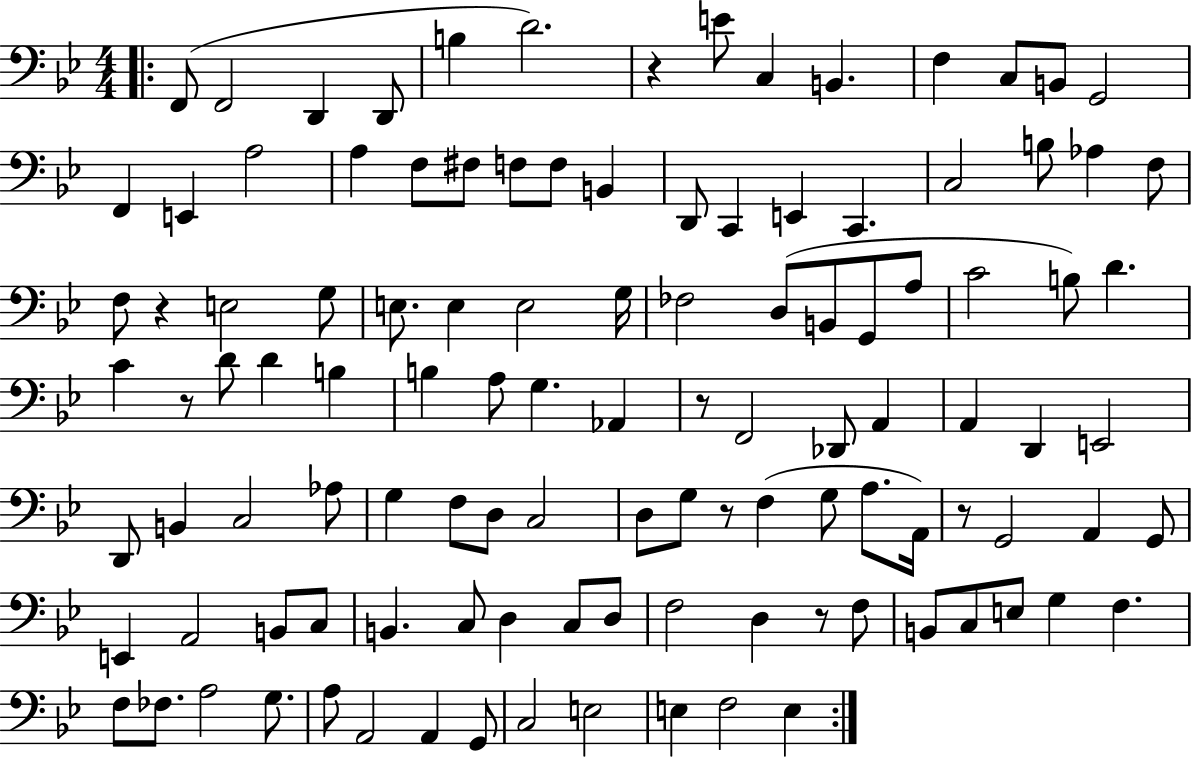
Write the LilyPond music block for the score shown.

{
  \clef bass
  \numericTimeSignature
  \time 4/4
  \key bes \major
  \repeat volta 2 { \bar ".|:" f,8( f,2 d,4 d,8 | b4 d'2.) | r4 e'8 c4 b,4. | f4 c8 b,8 g,2 | \break f,4 e,4 a2 | a4 f8 fis8 f8 f8 b,4 | d,8 c,4 e,4 c,4. | c2 b8 aes4 f8 | \break f8 r4 e2 g8 | e8. e4 e2 g16 | fes2 d8( b,8 g,8 a8 | c'2 b8) d'4. | \break c'4 r8 d'8 d'4 b4 | b4 a8 g4. aes,4 | r8 f,2 des,8 a,4 | a,4 d,4 e,2 | \break d,8 b,4 c2 aes8 | g4 f8 d8 c2 | d8 g8 r8 f4( g8 a8. a,16) | r8 g,2 a,4 g,8 | \break e,4 a,2 b,8 c8 | b,4. c8 d4 c8 d8 | f2 d4 r8 f8 | b,8 c8 e8 g4 f4. | \break f8 fes8. a2 g8. | a8 a,2 a,4 g,8 | c2 e2 | e4 f2 e4 | \break }
}